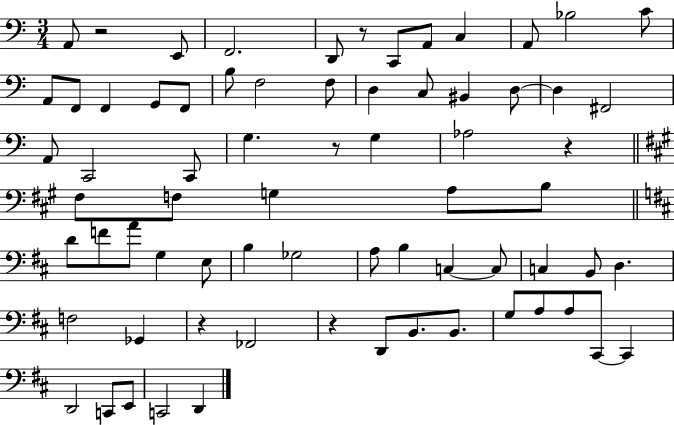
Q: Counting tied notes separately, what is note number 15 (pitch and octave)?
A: F2